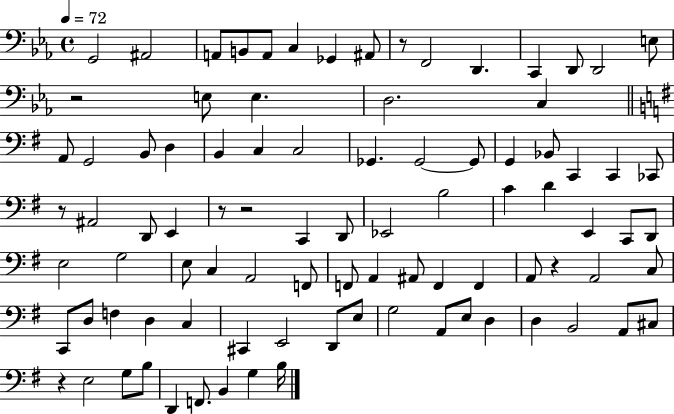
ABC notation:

X:1
T:
M:C
L:1/8
Q:1/4=72
K:Eb clef=bass
G,,4 ^A,,4 | =A,, =B,, =A,, C,2 _G,,2 ^A,, | z F,,4 D,,3 | C,,2 D,, D,,4 =E, |
z4 =E, =E,3 | D,6 C,2 ||
K:G clef=bass
A,, G,,4 B,, D,2 | B,,2 C,2 C,4 | _G,,3 _G,,4- _G,, | G,,2 _B,, C,,2 C,,2 _C,, |
z ^A,,4 D,, E,,2 | z z4 C,,2 D,, | _E,,4 B,4 | C2 D2 E,,2 C,, D,, |
E,4 G,4 | E, C,2 A,,4 =F,, | =F,, A,,2 ^A,, =F,,2 =F,,2 | A,, z2 A,,4 C, |
C,, D, =F,2 D,2 C,2 | ^C,,2 E,,4 D,, E, | G,4 A,, E, D,2 | D,2 B,,4 A,, ^C, |
z2 E,4 G, B, | D,,2 =F,,3/2 B,,2 G,2 B,/2 |]